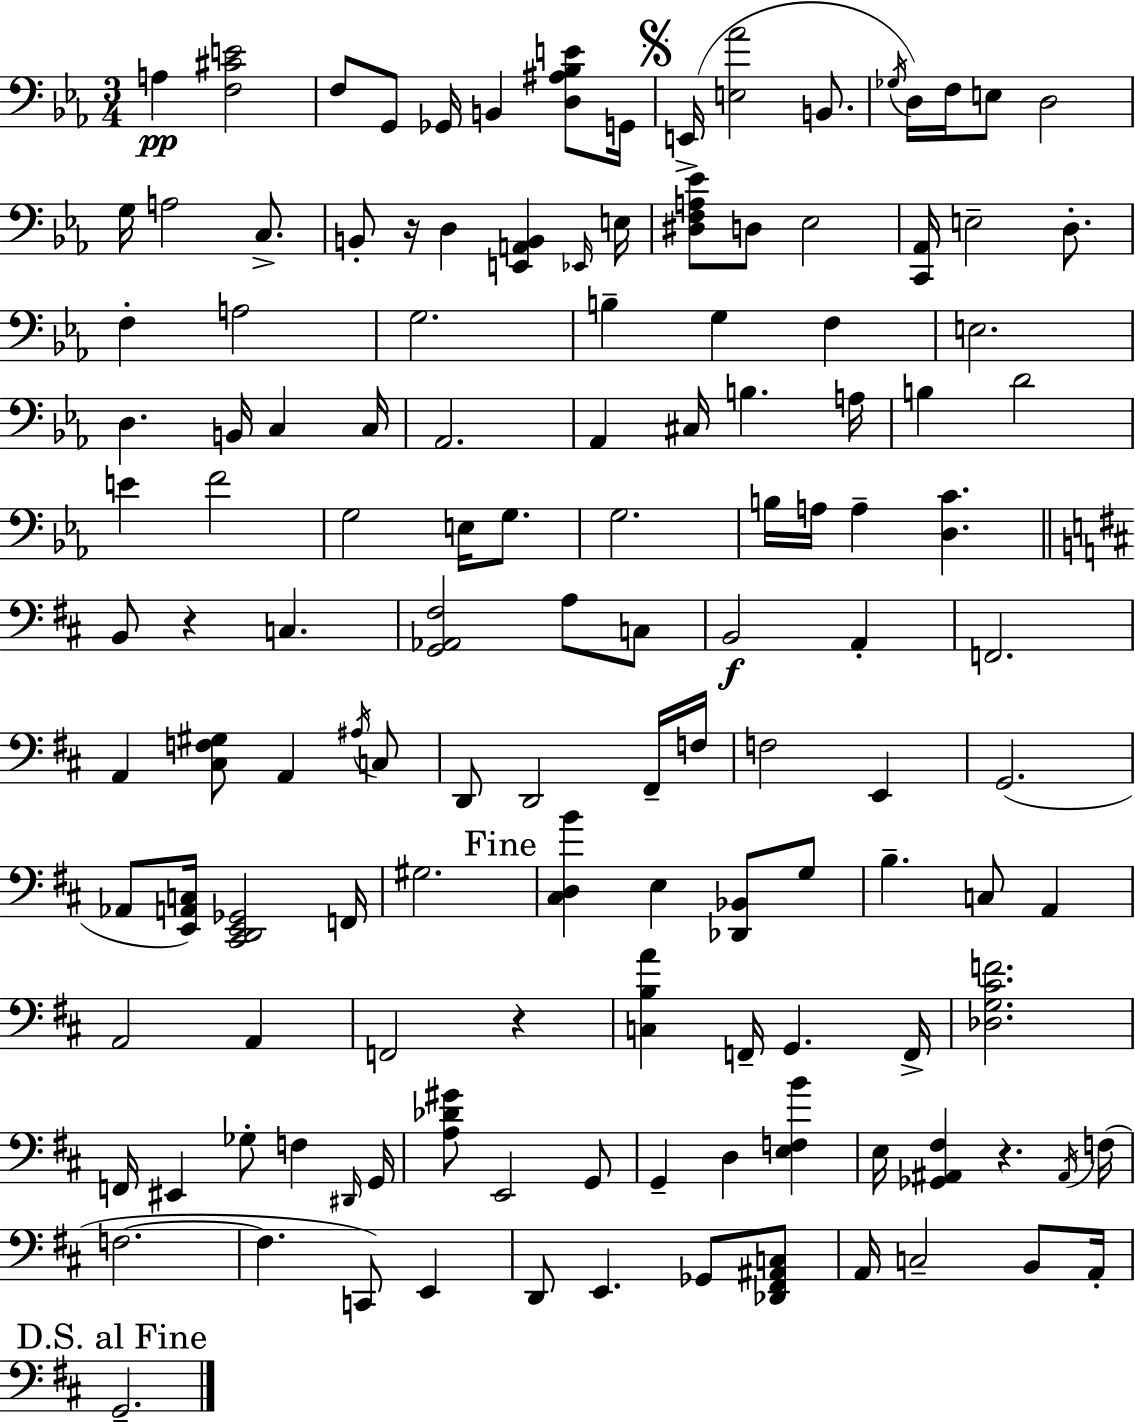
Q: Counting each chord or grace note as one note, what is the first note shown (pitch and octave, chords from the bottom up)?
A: A3